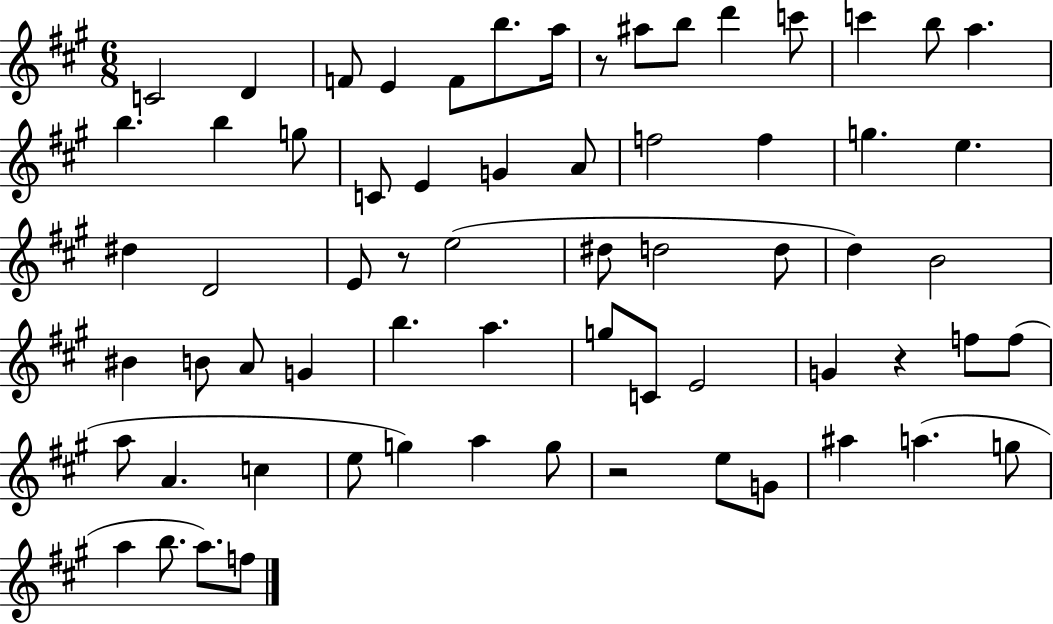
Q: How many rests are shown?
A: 4